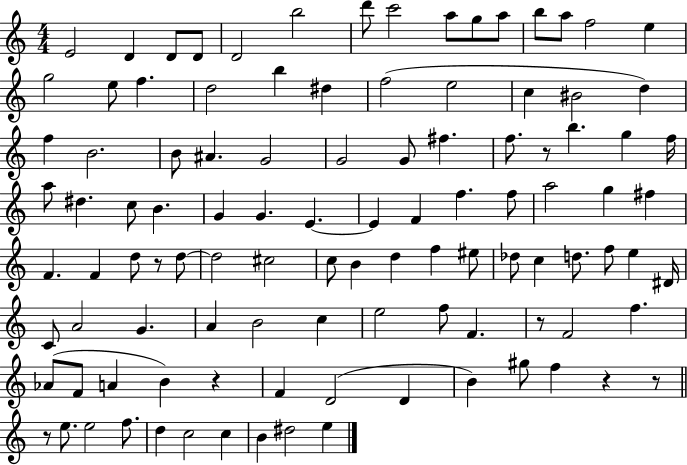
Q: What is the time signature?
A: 4/4